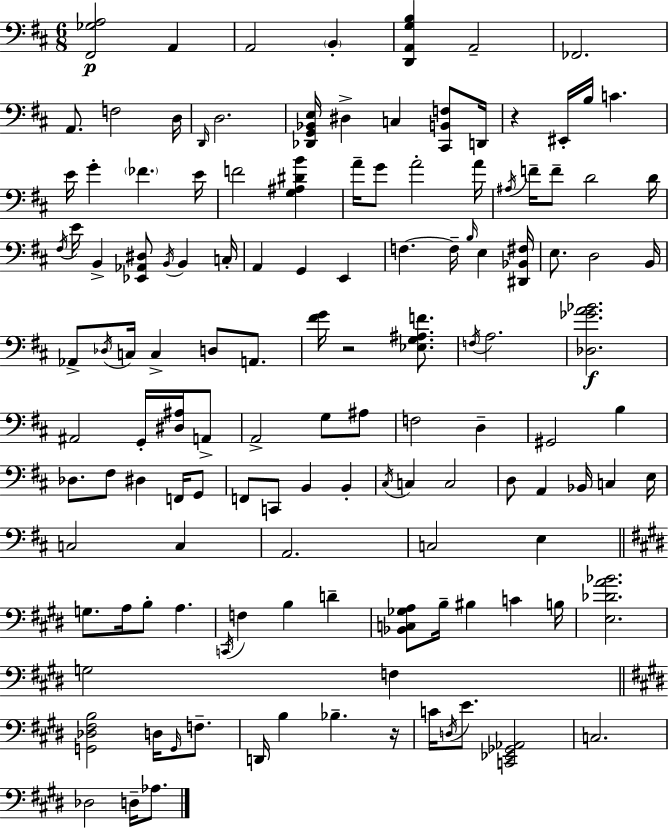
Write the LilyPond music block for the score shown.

{
  \clef bass
  \numericTimeSignature
  \time 6/8
  \key d \major
  <fis, ges a>2\p a,4 | a,2 \parenthesize b,4-. | <d, a, g b>4 a,2-- | fes,2. | \break a,8. f2 d16 | \grace { d,16 } d2. | <des, g, bes, e>16 dis4-> c4 <cis, b, f>8 d,16 | r4 eis,16-. b16 c'4. | \break e'16 g'4-. \parenthesize fes'4. e'16 | f'2 <g ais dis' b'>4 | a'16-- g'8 a'2-. a'16 | \acciaccatura { ais16 } f'16-- f'8-- d'2 d'16 | \break \acciaccatura { fis16 } e'16 b,4-> <ees, aes, dis>8 \acciaccatura { b,16 } b,4 c16-. | a,4 g,4 e,4 | f4.~ f16-- \grace { b16 } e4 <dis, bes, fis>16 | e8. d2 b,16 | \break aes,8-> \acciaccatura { des16 } c16 c4-> d8 a,8. | <fis' g'>16 r2 <ees g ais f'>8. | \acciaccatura { f16 } a2. | <des ges' a' bes'>2.\f | \break ais,2 g,16-. <dis ais>16 a,8-> | a,2-> g8 ais8 | f2 d4-- | gis,2 b4 | \break des8. fis8 dis4 f,16 g,8 | f,8 c,8 b,4 b,4-. | \acciaccatura { cis16 } c4 c2 | d8 a,4 bes,16 c4 e16 | \break c2 c4 | a,2. | c2 e4 | \bar "||" \break \key e \major g8. a16 b8-. a4. | \acciaccatura { c,16 } f4 b4 d'4-- | <bes, c ges a>8 b16-- bis4 c'4 b16 | <e des' a' bes'>2. | \break g2 f4 | \bar "||" \break \key e \major <g, des fis b>2 d16 \grace { g,16 } f8.-- | d,16 b4 bes4.-- r16 | c'16 \acciaccatura { d16 } e'8. <c, ees, ges, aes,>2 | c2. | \break des2 d16-- aes8. | \bar "|."
}